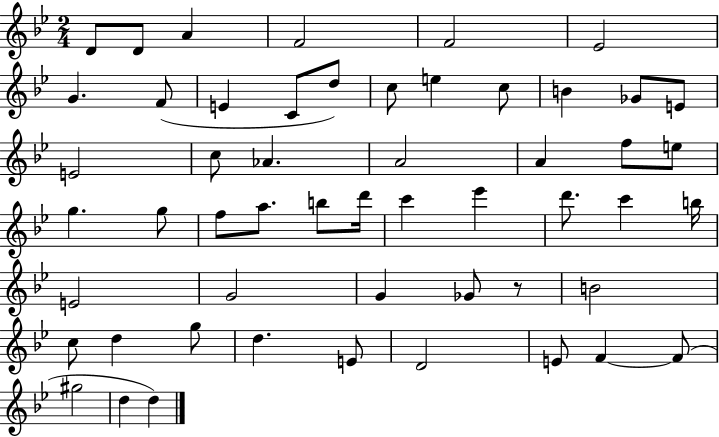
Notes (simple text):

D4/e D4/e A4/q F4/h F4/h Eb4/h G4/q. F4/e E4/q C4/e D5/e C5/e E5/q C5/e B4/q Gb4/e E4/e E4/h C5/e Ab4/q. A4/h A4/q F5/e E5/e G5/q. G5/e F5/e A5/e. B5/e D6/s C6/q Eb6/q D6/e. C6/q B5/s E4/h G4/h G4/q Gb4/e R/e B4/h C5/e D5/q G5/e D5/q. E4/e D4/h E4/e F4/q F4/e G#5/h D5/q D5/q